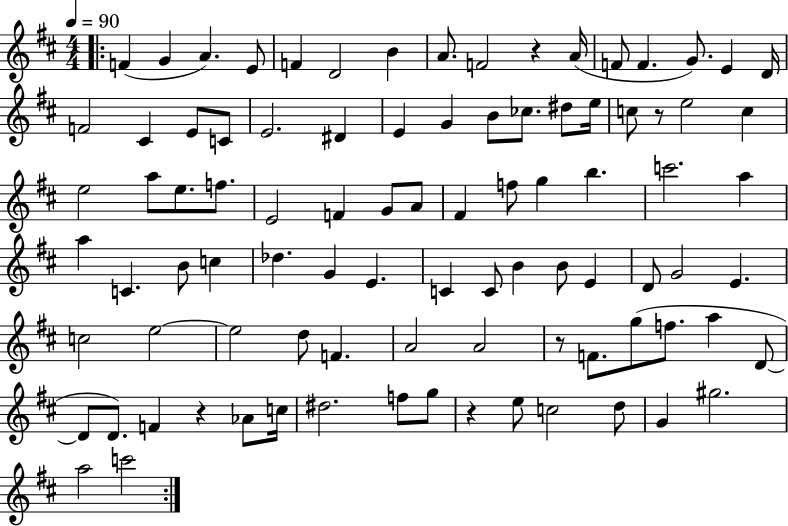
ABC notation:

X:1
T:
M:4/4
L:1/8
Q:1/4=90
K:D
|: (=F2 G2 A3) E | =F2 D4 B2 | A3/2 =F4 z2 (A/2 | =F =F3 G3/2) E2 D/2 |
=F4 C2 E =C | E6 ^D2 | E2 G2 B _c3/2 ^d e/2 | =c z e4 =c2 |
e4 a e3/2 =f3/2 | E4 =F2 G A | F2 =f g2 b3 | =c'6 a2 |
a2 =C3 B =c2 | _d3 G2 E3 | =C2 =C B2 B E2 | D G4 E3 |
=c4 e4- | e4 d =F3 | A4 A4 | z =F3/2 (g =f3/2 a2 D- |
D D3/2) =F2 z2 _A =c/2 | ^d6 =f g | z2 e =c4 d | G2 ^g6 |
a4 =c'4 :|